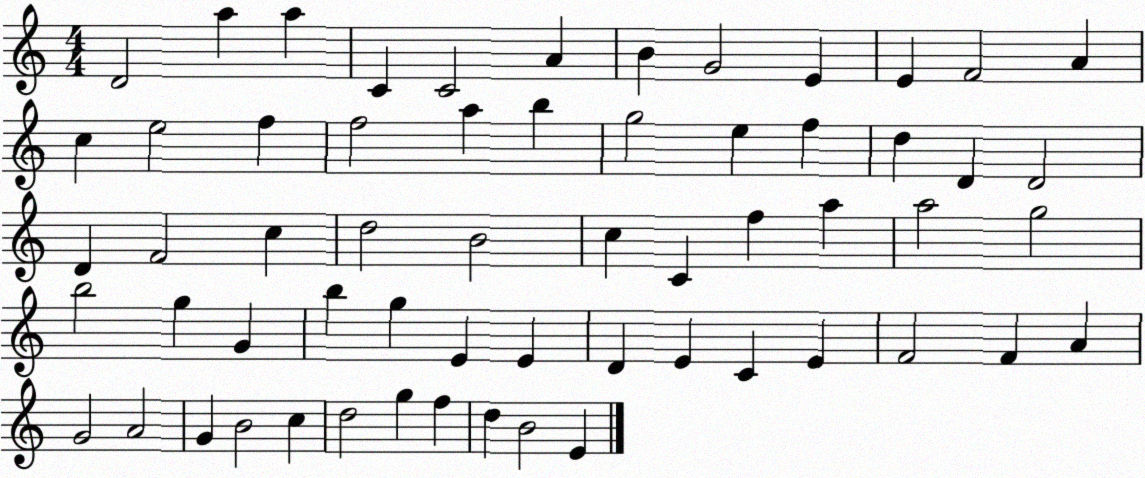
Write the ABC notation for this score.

X:1
T:
M:4/4
L:1/8
K:C
D4 a2 a2 | C2 C4 A2 | B2 G4 E2 | E2 F4 A2 |
c2 e4 f2 | f4 a2 b2 | g4 e2 f2 | d2 D2 D4 |
D2 F4 c2 | d4 B4 | c2 C2 f2 a2 | a4 g4 |
b4 g2 G2 | b2 g2 E2 E2 | D2 E2 C2 E2 | F4 F2 A2 |
G4 A4 | G2 B4 c2 | d4 g2 f2 | d2 B4 E2 |]